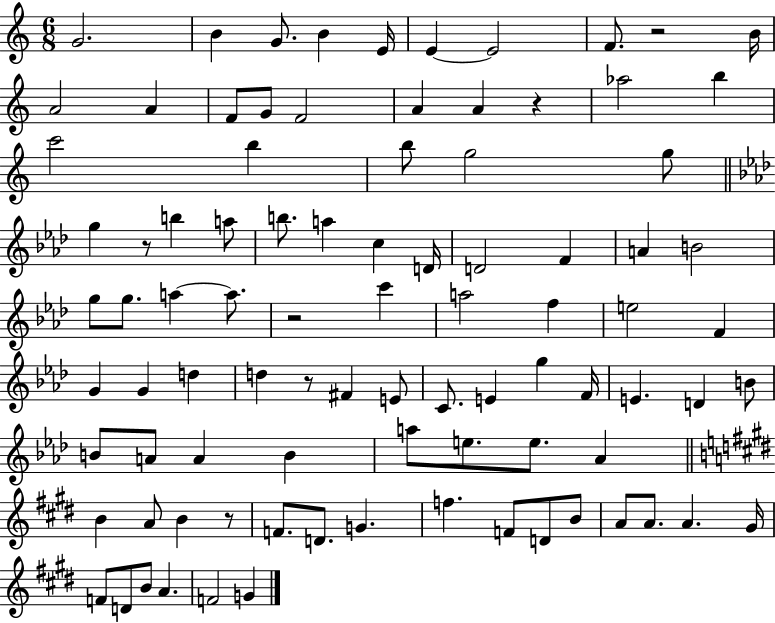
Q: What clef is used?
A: treble